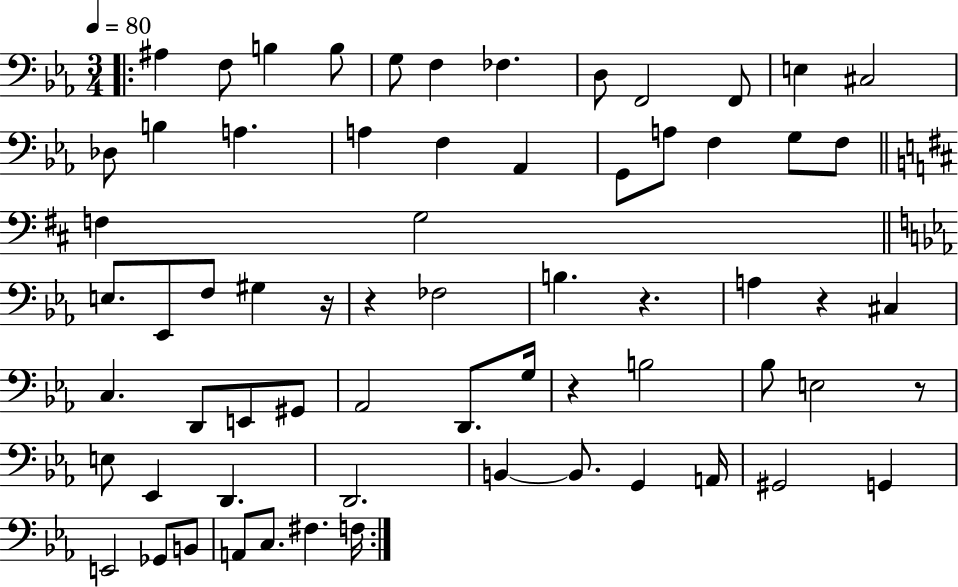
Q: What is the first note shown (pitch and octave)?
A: A#3